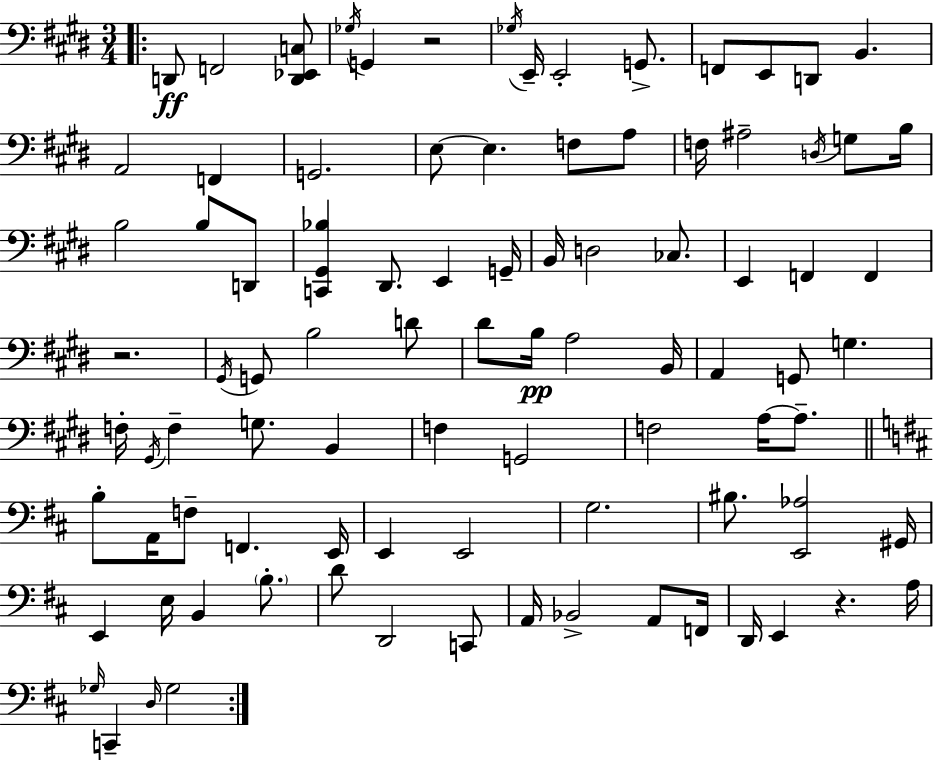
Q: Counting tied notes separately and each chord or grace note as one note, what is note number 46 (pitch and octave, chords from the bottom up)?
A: B2